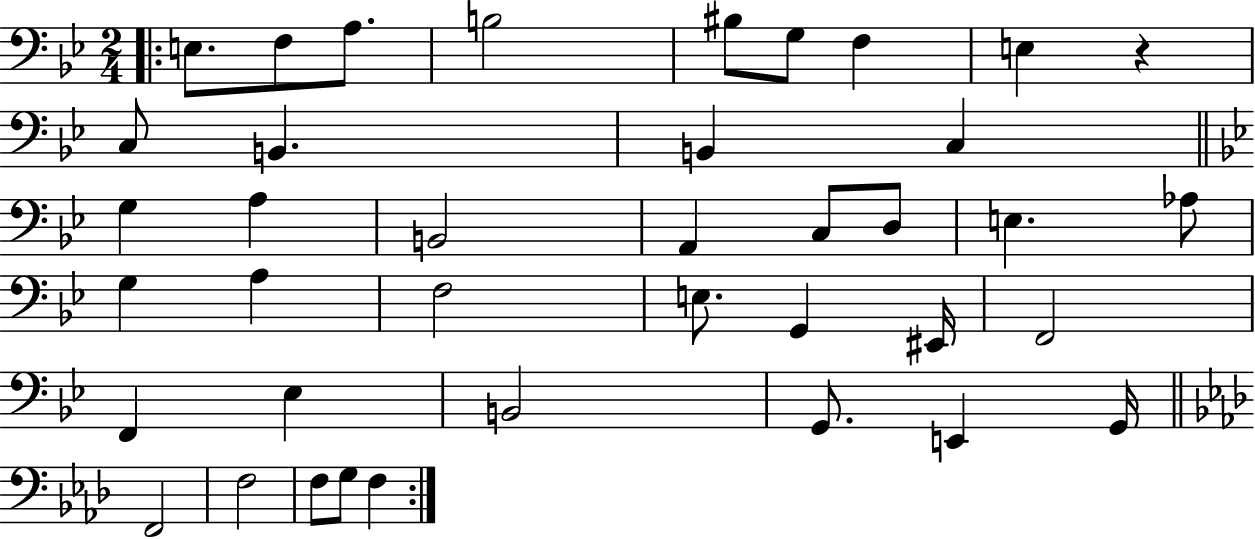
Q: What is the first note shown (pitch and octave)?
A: E3